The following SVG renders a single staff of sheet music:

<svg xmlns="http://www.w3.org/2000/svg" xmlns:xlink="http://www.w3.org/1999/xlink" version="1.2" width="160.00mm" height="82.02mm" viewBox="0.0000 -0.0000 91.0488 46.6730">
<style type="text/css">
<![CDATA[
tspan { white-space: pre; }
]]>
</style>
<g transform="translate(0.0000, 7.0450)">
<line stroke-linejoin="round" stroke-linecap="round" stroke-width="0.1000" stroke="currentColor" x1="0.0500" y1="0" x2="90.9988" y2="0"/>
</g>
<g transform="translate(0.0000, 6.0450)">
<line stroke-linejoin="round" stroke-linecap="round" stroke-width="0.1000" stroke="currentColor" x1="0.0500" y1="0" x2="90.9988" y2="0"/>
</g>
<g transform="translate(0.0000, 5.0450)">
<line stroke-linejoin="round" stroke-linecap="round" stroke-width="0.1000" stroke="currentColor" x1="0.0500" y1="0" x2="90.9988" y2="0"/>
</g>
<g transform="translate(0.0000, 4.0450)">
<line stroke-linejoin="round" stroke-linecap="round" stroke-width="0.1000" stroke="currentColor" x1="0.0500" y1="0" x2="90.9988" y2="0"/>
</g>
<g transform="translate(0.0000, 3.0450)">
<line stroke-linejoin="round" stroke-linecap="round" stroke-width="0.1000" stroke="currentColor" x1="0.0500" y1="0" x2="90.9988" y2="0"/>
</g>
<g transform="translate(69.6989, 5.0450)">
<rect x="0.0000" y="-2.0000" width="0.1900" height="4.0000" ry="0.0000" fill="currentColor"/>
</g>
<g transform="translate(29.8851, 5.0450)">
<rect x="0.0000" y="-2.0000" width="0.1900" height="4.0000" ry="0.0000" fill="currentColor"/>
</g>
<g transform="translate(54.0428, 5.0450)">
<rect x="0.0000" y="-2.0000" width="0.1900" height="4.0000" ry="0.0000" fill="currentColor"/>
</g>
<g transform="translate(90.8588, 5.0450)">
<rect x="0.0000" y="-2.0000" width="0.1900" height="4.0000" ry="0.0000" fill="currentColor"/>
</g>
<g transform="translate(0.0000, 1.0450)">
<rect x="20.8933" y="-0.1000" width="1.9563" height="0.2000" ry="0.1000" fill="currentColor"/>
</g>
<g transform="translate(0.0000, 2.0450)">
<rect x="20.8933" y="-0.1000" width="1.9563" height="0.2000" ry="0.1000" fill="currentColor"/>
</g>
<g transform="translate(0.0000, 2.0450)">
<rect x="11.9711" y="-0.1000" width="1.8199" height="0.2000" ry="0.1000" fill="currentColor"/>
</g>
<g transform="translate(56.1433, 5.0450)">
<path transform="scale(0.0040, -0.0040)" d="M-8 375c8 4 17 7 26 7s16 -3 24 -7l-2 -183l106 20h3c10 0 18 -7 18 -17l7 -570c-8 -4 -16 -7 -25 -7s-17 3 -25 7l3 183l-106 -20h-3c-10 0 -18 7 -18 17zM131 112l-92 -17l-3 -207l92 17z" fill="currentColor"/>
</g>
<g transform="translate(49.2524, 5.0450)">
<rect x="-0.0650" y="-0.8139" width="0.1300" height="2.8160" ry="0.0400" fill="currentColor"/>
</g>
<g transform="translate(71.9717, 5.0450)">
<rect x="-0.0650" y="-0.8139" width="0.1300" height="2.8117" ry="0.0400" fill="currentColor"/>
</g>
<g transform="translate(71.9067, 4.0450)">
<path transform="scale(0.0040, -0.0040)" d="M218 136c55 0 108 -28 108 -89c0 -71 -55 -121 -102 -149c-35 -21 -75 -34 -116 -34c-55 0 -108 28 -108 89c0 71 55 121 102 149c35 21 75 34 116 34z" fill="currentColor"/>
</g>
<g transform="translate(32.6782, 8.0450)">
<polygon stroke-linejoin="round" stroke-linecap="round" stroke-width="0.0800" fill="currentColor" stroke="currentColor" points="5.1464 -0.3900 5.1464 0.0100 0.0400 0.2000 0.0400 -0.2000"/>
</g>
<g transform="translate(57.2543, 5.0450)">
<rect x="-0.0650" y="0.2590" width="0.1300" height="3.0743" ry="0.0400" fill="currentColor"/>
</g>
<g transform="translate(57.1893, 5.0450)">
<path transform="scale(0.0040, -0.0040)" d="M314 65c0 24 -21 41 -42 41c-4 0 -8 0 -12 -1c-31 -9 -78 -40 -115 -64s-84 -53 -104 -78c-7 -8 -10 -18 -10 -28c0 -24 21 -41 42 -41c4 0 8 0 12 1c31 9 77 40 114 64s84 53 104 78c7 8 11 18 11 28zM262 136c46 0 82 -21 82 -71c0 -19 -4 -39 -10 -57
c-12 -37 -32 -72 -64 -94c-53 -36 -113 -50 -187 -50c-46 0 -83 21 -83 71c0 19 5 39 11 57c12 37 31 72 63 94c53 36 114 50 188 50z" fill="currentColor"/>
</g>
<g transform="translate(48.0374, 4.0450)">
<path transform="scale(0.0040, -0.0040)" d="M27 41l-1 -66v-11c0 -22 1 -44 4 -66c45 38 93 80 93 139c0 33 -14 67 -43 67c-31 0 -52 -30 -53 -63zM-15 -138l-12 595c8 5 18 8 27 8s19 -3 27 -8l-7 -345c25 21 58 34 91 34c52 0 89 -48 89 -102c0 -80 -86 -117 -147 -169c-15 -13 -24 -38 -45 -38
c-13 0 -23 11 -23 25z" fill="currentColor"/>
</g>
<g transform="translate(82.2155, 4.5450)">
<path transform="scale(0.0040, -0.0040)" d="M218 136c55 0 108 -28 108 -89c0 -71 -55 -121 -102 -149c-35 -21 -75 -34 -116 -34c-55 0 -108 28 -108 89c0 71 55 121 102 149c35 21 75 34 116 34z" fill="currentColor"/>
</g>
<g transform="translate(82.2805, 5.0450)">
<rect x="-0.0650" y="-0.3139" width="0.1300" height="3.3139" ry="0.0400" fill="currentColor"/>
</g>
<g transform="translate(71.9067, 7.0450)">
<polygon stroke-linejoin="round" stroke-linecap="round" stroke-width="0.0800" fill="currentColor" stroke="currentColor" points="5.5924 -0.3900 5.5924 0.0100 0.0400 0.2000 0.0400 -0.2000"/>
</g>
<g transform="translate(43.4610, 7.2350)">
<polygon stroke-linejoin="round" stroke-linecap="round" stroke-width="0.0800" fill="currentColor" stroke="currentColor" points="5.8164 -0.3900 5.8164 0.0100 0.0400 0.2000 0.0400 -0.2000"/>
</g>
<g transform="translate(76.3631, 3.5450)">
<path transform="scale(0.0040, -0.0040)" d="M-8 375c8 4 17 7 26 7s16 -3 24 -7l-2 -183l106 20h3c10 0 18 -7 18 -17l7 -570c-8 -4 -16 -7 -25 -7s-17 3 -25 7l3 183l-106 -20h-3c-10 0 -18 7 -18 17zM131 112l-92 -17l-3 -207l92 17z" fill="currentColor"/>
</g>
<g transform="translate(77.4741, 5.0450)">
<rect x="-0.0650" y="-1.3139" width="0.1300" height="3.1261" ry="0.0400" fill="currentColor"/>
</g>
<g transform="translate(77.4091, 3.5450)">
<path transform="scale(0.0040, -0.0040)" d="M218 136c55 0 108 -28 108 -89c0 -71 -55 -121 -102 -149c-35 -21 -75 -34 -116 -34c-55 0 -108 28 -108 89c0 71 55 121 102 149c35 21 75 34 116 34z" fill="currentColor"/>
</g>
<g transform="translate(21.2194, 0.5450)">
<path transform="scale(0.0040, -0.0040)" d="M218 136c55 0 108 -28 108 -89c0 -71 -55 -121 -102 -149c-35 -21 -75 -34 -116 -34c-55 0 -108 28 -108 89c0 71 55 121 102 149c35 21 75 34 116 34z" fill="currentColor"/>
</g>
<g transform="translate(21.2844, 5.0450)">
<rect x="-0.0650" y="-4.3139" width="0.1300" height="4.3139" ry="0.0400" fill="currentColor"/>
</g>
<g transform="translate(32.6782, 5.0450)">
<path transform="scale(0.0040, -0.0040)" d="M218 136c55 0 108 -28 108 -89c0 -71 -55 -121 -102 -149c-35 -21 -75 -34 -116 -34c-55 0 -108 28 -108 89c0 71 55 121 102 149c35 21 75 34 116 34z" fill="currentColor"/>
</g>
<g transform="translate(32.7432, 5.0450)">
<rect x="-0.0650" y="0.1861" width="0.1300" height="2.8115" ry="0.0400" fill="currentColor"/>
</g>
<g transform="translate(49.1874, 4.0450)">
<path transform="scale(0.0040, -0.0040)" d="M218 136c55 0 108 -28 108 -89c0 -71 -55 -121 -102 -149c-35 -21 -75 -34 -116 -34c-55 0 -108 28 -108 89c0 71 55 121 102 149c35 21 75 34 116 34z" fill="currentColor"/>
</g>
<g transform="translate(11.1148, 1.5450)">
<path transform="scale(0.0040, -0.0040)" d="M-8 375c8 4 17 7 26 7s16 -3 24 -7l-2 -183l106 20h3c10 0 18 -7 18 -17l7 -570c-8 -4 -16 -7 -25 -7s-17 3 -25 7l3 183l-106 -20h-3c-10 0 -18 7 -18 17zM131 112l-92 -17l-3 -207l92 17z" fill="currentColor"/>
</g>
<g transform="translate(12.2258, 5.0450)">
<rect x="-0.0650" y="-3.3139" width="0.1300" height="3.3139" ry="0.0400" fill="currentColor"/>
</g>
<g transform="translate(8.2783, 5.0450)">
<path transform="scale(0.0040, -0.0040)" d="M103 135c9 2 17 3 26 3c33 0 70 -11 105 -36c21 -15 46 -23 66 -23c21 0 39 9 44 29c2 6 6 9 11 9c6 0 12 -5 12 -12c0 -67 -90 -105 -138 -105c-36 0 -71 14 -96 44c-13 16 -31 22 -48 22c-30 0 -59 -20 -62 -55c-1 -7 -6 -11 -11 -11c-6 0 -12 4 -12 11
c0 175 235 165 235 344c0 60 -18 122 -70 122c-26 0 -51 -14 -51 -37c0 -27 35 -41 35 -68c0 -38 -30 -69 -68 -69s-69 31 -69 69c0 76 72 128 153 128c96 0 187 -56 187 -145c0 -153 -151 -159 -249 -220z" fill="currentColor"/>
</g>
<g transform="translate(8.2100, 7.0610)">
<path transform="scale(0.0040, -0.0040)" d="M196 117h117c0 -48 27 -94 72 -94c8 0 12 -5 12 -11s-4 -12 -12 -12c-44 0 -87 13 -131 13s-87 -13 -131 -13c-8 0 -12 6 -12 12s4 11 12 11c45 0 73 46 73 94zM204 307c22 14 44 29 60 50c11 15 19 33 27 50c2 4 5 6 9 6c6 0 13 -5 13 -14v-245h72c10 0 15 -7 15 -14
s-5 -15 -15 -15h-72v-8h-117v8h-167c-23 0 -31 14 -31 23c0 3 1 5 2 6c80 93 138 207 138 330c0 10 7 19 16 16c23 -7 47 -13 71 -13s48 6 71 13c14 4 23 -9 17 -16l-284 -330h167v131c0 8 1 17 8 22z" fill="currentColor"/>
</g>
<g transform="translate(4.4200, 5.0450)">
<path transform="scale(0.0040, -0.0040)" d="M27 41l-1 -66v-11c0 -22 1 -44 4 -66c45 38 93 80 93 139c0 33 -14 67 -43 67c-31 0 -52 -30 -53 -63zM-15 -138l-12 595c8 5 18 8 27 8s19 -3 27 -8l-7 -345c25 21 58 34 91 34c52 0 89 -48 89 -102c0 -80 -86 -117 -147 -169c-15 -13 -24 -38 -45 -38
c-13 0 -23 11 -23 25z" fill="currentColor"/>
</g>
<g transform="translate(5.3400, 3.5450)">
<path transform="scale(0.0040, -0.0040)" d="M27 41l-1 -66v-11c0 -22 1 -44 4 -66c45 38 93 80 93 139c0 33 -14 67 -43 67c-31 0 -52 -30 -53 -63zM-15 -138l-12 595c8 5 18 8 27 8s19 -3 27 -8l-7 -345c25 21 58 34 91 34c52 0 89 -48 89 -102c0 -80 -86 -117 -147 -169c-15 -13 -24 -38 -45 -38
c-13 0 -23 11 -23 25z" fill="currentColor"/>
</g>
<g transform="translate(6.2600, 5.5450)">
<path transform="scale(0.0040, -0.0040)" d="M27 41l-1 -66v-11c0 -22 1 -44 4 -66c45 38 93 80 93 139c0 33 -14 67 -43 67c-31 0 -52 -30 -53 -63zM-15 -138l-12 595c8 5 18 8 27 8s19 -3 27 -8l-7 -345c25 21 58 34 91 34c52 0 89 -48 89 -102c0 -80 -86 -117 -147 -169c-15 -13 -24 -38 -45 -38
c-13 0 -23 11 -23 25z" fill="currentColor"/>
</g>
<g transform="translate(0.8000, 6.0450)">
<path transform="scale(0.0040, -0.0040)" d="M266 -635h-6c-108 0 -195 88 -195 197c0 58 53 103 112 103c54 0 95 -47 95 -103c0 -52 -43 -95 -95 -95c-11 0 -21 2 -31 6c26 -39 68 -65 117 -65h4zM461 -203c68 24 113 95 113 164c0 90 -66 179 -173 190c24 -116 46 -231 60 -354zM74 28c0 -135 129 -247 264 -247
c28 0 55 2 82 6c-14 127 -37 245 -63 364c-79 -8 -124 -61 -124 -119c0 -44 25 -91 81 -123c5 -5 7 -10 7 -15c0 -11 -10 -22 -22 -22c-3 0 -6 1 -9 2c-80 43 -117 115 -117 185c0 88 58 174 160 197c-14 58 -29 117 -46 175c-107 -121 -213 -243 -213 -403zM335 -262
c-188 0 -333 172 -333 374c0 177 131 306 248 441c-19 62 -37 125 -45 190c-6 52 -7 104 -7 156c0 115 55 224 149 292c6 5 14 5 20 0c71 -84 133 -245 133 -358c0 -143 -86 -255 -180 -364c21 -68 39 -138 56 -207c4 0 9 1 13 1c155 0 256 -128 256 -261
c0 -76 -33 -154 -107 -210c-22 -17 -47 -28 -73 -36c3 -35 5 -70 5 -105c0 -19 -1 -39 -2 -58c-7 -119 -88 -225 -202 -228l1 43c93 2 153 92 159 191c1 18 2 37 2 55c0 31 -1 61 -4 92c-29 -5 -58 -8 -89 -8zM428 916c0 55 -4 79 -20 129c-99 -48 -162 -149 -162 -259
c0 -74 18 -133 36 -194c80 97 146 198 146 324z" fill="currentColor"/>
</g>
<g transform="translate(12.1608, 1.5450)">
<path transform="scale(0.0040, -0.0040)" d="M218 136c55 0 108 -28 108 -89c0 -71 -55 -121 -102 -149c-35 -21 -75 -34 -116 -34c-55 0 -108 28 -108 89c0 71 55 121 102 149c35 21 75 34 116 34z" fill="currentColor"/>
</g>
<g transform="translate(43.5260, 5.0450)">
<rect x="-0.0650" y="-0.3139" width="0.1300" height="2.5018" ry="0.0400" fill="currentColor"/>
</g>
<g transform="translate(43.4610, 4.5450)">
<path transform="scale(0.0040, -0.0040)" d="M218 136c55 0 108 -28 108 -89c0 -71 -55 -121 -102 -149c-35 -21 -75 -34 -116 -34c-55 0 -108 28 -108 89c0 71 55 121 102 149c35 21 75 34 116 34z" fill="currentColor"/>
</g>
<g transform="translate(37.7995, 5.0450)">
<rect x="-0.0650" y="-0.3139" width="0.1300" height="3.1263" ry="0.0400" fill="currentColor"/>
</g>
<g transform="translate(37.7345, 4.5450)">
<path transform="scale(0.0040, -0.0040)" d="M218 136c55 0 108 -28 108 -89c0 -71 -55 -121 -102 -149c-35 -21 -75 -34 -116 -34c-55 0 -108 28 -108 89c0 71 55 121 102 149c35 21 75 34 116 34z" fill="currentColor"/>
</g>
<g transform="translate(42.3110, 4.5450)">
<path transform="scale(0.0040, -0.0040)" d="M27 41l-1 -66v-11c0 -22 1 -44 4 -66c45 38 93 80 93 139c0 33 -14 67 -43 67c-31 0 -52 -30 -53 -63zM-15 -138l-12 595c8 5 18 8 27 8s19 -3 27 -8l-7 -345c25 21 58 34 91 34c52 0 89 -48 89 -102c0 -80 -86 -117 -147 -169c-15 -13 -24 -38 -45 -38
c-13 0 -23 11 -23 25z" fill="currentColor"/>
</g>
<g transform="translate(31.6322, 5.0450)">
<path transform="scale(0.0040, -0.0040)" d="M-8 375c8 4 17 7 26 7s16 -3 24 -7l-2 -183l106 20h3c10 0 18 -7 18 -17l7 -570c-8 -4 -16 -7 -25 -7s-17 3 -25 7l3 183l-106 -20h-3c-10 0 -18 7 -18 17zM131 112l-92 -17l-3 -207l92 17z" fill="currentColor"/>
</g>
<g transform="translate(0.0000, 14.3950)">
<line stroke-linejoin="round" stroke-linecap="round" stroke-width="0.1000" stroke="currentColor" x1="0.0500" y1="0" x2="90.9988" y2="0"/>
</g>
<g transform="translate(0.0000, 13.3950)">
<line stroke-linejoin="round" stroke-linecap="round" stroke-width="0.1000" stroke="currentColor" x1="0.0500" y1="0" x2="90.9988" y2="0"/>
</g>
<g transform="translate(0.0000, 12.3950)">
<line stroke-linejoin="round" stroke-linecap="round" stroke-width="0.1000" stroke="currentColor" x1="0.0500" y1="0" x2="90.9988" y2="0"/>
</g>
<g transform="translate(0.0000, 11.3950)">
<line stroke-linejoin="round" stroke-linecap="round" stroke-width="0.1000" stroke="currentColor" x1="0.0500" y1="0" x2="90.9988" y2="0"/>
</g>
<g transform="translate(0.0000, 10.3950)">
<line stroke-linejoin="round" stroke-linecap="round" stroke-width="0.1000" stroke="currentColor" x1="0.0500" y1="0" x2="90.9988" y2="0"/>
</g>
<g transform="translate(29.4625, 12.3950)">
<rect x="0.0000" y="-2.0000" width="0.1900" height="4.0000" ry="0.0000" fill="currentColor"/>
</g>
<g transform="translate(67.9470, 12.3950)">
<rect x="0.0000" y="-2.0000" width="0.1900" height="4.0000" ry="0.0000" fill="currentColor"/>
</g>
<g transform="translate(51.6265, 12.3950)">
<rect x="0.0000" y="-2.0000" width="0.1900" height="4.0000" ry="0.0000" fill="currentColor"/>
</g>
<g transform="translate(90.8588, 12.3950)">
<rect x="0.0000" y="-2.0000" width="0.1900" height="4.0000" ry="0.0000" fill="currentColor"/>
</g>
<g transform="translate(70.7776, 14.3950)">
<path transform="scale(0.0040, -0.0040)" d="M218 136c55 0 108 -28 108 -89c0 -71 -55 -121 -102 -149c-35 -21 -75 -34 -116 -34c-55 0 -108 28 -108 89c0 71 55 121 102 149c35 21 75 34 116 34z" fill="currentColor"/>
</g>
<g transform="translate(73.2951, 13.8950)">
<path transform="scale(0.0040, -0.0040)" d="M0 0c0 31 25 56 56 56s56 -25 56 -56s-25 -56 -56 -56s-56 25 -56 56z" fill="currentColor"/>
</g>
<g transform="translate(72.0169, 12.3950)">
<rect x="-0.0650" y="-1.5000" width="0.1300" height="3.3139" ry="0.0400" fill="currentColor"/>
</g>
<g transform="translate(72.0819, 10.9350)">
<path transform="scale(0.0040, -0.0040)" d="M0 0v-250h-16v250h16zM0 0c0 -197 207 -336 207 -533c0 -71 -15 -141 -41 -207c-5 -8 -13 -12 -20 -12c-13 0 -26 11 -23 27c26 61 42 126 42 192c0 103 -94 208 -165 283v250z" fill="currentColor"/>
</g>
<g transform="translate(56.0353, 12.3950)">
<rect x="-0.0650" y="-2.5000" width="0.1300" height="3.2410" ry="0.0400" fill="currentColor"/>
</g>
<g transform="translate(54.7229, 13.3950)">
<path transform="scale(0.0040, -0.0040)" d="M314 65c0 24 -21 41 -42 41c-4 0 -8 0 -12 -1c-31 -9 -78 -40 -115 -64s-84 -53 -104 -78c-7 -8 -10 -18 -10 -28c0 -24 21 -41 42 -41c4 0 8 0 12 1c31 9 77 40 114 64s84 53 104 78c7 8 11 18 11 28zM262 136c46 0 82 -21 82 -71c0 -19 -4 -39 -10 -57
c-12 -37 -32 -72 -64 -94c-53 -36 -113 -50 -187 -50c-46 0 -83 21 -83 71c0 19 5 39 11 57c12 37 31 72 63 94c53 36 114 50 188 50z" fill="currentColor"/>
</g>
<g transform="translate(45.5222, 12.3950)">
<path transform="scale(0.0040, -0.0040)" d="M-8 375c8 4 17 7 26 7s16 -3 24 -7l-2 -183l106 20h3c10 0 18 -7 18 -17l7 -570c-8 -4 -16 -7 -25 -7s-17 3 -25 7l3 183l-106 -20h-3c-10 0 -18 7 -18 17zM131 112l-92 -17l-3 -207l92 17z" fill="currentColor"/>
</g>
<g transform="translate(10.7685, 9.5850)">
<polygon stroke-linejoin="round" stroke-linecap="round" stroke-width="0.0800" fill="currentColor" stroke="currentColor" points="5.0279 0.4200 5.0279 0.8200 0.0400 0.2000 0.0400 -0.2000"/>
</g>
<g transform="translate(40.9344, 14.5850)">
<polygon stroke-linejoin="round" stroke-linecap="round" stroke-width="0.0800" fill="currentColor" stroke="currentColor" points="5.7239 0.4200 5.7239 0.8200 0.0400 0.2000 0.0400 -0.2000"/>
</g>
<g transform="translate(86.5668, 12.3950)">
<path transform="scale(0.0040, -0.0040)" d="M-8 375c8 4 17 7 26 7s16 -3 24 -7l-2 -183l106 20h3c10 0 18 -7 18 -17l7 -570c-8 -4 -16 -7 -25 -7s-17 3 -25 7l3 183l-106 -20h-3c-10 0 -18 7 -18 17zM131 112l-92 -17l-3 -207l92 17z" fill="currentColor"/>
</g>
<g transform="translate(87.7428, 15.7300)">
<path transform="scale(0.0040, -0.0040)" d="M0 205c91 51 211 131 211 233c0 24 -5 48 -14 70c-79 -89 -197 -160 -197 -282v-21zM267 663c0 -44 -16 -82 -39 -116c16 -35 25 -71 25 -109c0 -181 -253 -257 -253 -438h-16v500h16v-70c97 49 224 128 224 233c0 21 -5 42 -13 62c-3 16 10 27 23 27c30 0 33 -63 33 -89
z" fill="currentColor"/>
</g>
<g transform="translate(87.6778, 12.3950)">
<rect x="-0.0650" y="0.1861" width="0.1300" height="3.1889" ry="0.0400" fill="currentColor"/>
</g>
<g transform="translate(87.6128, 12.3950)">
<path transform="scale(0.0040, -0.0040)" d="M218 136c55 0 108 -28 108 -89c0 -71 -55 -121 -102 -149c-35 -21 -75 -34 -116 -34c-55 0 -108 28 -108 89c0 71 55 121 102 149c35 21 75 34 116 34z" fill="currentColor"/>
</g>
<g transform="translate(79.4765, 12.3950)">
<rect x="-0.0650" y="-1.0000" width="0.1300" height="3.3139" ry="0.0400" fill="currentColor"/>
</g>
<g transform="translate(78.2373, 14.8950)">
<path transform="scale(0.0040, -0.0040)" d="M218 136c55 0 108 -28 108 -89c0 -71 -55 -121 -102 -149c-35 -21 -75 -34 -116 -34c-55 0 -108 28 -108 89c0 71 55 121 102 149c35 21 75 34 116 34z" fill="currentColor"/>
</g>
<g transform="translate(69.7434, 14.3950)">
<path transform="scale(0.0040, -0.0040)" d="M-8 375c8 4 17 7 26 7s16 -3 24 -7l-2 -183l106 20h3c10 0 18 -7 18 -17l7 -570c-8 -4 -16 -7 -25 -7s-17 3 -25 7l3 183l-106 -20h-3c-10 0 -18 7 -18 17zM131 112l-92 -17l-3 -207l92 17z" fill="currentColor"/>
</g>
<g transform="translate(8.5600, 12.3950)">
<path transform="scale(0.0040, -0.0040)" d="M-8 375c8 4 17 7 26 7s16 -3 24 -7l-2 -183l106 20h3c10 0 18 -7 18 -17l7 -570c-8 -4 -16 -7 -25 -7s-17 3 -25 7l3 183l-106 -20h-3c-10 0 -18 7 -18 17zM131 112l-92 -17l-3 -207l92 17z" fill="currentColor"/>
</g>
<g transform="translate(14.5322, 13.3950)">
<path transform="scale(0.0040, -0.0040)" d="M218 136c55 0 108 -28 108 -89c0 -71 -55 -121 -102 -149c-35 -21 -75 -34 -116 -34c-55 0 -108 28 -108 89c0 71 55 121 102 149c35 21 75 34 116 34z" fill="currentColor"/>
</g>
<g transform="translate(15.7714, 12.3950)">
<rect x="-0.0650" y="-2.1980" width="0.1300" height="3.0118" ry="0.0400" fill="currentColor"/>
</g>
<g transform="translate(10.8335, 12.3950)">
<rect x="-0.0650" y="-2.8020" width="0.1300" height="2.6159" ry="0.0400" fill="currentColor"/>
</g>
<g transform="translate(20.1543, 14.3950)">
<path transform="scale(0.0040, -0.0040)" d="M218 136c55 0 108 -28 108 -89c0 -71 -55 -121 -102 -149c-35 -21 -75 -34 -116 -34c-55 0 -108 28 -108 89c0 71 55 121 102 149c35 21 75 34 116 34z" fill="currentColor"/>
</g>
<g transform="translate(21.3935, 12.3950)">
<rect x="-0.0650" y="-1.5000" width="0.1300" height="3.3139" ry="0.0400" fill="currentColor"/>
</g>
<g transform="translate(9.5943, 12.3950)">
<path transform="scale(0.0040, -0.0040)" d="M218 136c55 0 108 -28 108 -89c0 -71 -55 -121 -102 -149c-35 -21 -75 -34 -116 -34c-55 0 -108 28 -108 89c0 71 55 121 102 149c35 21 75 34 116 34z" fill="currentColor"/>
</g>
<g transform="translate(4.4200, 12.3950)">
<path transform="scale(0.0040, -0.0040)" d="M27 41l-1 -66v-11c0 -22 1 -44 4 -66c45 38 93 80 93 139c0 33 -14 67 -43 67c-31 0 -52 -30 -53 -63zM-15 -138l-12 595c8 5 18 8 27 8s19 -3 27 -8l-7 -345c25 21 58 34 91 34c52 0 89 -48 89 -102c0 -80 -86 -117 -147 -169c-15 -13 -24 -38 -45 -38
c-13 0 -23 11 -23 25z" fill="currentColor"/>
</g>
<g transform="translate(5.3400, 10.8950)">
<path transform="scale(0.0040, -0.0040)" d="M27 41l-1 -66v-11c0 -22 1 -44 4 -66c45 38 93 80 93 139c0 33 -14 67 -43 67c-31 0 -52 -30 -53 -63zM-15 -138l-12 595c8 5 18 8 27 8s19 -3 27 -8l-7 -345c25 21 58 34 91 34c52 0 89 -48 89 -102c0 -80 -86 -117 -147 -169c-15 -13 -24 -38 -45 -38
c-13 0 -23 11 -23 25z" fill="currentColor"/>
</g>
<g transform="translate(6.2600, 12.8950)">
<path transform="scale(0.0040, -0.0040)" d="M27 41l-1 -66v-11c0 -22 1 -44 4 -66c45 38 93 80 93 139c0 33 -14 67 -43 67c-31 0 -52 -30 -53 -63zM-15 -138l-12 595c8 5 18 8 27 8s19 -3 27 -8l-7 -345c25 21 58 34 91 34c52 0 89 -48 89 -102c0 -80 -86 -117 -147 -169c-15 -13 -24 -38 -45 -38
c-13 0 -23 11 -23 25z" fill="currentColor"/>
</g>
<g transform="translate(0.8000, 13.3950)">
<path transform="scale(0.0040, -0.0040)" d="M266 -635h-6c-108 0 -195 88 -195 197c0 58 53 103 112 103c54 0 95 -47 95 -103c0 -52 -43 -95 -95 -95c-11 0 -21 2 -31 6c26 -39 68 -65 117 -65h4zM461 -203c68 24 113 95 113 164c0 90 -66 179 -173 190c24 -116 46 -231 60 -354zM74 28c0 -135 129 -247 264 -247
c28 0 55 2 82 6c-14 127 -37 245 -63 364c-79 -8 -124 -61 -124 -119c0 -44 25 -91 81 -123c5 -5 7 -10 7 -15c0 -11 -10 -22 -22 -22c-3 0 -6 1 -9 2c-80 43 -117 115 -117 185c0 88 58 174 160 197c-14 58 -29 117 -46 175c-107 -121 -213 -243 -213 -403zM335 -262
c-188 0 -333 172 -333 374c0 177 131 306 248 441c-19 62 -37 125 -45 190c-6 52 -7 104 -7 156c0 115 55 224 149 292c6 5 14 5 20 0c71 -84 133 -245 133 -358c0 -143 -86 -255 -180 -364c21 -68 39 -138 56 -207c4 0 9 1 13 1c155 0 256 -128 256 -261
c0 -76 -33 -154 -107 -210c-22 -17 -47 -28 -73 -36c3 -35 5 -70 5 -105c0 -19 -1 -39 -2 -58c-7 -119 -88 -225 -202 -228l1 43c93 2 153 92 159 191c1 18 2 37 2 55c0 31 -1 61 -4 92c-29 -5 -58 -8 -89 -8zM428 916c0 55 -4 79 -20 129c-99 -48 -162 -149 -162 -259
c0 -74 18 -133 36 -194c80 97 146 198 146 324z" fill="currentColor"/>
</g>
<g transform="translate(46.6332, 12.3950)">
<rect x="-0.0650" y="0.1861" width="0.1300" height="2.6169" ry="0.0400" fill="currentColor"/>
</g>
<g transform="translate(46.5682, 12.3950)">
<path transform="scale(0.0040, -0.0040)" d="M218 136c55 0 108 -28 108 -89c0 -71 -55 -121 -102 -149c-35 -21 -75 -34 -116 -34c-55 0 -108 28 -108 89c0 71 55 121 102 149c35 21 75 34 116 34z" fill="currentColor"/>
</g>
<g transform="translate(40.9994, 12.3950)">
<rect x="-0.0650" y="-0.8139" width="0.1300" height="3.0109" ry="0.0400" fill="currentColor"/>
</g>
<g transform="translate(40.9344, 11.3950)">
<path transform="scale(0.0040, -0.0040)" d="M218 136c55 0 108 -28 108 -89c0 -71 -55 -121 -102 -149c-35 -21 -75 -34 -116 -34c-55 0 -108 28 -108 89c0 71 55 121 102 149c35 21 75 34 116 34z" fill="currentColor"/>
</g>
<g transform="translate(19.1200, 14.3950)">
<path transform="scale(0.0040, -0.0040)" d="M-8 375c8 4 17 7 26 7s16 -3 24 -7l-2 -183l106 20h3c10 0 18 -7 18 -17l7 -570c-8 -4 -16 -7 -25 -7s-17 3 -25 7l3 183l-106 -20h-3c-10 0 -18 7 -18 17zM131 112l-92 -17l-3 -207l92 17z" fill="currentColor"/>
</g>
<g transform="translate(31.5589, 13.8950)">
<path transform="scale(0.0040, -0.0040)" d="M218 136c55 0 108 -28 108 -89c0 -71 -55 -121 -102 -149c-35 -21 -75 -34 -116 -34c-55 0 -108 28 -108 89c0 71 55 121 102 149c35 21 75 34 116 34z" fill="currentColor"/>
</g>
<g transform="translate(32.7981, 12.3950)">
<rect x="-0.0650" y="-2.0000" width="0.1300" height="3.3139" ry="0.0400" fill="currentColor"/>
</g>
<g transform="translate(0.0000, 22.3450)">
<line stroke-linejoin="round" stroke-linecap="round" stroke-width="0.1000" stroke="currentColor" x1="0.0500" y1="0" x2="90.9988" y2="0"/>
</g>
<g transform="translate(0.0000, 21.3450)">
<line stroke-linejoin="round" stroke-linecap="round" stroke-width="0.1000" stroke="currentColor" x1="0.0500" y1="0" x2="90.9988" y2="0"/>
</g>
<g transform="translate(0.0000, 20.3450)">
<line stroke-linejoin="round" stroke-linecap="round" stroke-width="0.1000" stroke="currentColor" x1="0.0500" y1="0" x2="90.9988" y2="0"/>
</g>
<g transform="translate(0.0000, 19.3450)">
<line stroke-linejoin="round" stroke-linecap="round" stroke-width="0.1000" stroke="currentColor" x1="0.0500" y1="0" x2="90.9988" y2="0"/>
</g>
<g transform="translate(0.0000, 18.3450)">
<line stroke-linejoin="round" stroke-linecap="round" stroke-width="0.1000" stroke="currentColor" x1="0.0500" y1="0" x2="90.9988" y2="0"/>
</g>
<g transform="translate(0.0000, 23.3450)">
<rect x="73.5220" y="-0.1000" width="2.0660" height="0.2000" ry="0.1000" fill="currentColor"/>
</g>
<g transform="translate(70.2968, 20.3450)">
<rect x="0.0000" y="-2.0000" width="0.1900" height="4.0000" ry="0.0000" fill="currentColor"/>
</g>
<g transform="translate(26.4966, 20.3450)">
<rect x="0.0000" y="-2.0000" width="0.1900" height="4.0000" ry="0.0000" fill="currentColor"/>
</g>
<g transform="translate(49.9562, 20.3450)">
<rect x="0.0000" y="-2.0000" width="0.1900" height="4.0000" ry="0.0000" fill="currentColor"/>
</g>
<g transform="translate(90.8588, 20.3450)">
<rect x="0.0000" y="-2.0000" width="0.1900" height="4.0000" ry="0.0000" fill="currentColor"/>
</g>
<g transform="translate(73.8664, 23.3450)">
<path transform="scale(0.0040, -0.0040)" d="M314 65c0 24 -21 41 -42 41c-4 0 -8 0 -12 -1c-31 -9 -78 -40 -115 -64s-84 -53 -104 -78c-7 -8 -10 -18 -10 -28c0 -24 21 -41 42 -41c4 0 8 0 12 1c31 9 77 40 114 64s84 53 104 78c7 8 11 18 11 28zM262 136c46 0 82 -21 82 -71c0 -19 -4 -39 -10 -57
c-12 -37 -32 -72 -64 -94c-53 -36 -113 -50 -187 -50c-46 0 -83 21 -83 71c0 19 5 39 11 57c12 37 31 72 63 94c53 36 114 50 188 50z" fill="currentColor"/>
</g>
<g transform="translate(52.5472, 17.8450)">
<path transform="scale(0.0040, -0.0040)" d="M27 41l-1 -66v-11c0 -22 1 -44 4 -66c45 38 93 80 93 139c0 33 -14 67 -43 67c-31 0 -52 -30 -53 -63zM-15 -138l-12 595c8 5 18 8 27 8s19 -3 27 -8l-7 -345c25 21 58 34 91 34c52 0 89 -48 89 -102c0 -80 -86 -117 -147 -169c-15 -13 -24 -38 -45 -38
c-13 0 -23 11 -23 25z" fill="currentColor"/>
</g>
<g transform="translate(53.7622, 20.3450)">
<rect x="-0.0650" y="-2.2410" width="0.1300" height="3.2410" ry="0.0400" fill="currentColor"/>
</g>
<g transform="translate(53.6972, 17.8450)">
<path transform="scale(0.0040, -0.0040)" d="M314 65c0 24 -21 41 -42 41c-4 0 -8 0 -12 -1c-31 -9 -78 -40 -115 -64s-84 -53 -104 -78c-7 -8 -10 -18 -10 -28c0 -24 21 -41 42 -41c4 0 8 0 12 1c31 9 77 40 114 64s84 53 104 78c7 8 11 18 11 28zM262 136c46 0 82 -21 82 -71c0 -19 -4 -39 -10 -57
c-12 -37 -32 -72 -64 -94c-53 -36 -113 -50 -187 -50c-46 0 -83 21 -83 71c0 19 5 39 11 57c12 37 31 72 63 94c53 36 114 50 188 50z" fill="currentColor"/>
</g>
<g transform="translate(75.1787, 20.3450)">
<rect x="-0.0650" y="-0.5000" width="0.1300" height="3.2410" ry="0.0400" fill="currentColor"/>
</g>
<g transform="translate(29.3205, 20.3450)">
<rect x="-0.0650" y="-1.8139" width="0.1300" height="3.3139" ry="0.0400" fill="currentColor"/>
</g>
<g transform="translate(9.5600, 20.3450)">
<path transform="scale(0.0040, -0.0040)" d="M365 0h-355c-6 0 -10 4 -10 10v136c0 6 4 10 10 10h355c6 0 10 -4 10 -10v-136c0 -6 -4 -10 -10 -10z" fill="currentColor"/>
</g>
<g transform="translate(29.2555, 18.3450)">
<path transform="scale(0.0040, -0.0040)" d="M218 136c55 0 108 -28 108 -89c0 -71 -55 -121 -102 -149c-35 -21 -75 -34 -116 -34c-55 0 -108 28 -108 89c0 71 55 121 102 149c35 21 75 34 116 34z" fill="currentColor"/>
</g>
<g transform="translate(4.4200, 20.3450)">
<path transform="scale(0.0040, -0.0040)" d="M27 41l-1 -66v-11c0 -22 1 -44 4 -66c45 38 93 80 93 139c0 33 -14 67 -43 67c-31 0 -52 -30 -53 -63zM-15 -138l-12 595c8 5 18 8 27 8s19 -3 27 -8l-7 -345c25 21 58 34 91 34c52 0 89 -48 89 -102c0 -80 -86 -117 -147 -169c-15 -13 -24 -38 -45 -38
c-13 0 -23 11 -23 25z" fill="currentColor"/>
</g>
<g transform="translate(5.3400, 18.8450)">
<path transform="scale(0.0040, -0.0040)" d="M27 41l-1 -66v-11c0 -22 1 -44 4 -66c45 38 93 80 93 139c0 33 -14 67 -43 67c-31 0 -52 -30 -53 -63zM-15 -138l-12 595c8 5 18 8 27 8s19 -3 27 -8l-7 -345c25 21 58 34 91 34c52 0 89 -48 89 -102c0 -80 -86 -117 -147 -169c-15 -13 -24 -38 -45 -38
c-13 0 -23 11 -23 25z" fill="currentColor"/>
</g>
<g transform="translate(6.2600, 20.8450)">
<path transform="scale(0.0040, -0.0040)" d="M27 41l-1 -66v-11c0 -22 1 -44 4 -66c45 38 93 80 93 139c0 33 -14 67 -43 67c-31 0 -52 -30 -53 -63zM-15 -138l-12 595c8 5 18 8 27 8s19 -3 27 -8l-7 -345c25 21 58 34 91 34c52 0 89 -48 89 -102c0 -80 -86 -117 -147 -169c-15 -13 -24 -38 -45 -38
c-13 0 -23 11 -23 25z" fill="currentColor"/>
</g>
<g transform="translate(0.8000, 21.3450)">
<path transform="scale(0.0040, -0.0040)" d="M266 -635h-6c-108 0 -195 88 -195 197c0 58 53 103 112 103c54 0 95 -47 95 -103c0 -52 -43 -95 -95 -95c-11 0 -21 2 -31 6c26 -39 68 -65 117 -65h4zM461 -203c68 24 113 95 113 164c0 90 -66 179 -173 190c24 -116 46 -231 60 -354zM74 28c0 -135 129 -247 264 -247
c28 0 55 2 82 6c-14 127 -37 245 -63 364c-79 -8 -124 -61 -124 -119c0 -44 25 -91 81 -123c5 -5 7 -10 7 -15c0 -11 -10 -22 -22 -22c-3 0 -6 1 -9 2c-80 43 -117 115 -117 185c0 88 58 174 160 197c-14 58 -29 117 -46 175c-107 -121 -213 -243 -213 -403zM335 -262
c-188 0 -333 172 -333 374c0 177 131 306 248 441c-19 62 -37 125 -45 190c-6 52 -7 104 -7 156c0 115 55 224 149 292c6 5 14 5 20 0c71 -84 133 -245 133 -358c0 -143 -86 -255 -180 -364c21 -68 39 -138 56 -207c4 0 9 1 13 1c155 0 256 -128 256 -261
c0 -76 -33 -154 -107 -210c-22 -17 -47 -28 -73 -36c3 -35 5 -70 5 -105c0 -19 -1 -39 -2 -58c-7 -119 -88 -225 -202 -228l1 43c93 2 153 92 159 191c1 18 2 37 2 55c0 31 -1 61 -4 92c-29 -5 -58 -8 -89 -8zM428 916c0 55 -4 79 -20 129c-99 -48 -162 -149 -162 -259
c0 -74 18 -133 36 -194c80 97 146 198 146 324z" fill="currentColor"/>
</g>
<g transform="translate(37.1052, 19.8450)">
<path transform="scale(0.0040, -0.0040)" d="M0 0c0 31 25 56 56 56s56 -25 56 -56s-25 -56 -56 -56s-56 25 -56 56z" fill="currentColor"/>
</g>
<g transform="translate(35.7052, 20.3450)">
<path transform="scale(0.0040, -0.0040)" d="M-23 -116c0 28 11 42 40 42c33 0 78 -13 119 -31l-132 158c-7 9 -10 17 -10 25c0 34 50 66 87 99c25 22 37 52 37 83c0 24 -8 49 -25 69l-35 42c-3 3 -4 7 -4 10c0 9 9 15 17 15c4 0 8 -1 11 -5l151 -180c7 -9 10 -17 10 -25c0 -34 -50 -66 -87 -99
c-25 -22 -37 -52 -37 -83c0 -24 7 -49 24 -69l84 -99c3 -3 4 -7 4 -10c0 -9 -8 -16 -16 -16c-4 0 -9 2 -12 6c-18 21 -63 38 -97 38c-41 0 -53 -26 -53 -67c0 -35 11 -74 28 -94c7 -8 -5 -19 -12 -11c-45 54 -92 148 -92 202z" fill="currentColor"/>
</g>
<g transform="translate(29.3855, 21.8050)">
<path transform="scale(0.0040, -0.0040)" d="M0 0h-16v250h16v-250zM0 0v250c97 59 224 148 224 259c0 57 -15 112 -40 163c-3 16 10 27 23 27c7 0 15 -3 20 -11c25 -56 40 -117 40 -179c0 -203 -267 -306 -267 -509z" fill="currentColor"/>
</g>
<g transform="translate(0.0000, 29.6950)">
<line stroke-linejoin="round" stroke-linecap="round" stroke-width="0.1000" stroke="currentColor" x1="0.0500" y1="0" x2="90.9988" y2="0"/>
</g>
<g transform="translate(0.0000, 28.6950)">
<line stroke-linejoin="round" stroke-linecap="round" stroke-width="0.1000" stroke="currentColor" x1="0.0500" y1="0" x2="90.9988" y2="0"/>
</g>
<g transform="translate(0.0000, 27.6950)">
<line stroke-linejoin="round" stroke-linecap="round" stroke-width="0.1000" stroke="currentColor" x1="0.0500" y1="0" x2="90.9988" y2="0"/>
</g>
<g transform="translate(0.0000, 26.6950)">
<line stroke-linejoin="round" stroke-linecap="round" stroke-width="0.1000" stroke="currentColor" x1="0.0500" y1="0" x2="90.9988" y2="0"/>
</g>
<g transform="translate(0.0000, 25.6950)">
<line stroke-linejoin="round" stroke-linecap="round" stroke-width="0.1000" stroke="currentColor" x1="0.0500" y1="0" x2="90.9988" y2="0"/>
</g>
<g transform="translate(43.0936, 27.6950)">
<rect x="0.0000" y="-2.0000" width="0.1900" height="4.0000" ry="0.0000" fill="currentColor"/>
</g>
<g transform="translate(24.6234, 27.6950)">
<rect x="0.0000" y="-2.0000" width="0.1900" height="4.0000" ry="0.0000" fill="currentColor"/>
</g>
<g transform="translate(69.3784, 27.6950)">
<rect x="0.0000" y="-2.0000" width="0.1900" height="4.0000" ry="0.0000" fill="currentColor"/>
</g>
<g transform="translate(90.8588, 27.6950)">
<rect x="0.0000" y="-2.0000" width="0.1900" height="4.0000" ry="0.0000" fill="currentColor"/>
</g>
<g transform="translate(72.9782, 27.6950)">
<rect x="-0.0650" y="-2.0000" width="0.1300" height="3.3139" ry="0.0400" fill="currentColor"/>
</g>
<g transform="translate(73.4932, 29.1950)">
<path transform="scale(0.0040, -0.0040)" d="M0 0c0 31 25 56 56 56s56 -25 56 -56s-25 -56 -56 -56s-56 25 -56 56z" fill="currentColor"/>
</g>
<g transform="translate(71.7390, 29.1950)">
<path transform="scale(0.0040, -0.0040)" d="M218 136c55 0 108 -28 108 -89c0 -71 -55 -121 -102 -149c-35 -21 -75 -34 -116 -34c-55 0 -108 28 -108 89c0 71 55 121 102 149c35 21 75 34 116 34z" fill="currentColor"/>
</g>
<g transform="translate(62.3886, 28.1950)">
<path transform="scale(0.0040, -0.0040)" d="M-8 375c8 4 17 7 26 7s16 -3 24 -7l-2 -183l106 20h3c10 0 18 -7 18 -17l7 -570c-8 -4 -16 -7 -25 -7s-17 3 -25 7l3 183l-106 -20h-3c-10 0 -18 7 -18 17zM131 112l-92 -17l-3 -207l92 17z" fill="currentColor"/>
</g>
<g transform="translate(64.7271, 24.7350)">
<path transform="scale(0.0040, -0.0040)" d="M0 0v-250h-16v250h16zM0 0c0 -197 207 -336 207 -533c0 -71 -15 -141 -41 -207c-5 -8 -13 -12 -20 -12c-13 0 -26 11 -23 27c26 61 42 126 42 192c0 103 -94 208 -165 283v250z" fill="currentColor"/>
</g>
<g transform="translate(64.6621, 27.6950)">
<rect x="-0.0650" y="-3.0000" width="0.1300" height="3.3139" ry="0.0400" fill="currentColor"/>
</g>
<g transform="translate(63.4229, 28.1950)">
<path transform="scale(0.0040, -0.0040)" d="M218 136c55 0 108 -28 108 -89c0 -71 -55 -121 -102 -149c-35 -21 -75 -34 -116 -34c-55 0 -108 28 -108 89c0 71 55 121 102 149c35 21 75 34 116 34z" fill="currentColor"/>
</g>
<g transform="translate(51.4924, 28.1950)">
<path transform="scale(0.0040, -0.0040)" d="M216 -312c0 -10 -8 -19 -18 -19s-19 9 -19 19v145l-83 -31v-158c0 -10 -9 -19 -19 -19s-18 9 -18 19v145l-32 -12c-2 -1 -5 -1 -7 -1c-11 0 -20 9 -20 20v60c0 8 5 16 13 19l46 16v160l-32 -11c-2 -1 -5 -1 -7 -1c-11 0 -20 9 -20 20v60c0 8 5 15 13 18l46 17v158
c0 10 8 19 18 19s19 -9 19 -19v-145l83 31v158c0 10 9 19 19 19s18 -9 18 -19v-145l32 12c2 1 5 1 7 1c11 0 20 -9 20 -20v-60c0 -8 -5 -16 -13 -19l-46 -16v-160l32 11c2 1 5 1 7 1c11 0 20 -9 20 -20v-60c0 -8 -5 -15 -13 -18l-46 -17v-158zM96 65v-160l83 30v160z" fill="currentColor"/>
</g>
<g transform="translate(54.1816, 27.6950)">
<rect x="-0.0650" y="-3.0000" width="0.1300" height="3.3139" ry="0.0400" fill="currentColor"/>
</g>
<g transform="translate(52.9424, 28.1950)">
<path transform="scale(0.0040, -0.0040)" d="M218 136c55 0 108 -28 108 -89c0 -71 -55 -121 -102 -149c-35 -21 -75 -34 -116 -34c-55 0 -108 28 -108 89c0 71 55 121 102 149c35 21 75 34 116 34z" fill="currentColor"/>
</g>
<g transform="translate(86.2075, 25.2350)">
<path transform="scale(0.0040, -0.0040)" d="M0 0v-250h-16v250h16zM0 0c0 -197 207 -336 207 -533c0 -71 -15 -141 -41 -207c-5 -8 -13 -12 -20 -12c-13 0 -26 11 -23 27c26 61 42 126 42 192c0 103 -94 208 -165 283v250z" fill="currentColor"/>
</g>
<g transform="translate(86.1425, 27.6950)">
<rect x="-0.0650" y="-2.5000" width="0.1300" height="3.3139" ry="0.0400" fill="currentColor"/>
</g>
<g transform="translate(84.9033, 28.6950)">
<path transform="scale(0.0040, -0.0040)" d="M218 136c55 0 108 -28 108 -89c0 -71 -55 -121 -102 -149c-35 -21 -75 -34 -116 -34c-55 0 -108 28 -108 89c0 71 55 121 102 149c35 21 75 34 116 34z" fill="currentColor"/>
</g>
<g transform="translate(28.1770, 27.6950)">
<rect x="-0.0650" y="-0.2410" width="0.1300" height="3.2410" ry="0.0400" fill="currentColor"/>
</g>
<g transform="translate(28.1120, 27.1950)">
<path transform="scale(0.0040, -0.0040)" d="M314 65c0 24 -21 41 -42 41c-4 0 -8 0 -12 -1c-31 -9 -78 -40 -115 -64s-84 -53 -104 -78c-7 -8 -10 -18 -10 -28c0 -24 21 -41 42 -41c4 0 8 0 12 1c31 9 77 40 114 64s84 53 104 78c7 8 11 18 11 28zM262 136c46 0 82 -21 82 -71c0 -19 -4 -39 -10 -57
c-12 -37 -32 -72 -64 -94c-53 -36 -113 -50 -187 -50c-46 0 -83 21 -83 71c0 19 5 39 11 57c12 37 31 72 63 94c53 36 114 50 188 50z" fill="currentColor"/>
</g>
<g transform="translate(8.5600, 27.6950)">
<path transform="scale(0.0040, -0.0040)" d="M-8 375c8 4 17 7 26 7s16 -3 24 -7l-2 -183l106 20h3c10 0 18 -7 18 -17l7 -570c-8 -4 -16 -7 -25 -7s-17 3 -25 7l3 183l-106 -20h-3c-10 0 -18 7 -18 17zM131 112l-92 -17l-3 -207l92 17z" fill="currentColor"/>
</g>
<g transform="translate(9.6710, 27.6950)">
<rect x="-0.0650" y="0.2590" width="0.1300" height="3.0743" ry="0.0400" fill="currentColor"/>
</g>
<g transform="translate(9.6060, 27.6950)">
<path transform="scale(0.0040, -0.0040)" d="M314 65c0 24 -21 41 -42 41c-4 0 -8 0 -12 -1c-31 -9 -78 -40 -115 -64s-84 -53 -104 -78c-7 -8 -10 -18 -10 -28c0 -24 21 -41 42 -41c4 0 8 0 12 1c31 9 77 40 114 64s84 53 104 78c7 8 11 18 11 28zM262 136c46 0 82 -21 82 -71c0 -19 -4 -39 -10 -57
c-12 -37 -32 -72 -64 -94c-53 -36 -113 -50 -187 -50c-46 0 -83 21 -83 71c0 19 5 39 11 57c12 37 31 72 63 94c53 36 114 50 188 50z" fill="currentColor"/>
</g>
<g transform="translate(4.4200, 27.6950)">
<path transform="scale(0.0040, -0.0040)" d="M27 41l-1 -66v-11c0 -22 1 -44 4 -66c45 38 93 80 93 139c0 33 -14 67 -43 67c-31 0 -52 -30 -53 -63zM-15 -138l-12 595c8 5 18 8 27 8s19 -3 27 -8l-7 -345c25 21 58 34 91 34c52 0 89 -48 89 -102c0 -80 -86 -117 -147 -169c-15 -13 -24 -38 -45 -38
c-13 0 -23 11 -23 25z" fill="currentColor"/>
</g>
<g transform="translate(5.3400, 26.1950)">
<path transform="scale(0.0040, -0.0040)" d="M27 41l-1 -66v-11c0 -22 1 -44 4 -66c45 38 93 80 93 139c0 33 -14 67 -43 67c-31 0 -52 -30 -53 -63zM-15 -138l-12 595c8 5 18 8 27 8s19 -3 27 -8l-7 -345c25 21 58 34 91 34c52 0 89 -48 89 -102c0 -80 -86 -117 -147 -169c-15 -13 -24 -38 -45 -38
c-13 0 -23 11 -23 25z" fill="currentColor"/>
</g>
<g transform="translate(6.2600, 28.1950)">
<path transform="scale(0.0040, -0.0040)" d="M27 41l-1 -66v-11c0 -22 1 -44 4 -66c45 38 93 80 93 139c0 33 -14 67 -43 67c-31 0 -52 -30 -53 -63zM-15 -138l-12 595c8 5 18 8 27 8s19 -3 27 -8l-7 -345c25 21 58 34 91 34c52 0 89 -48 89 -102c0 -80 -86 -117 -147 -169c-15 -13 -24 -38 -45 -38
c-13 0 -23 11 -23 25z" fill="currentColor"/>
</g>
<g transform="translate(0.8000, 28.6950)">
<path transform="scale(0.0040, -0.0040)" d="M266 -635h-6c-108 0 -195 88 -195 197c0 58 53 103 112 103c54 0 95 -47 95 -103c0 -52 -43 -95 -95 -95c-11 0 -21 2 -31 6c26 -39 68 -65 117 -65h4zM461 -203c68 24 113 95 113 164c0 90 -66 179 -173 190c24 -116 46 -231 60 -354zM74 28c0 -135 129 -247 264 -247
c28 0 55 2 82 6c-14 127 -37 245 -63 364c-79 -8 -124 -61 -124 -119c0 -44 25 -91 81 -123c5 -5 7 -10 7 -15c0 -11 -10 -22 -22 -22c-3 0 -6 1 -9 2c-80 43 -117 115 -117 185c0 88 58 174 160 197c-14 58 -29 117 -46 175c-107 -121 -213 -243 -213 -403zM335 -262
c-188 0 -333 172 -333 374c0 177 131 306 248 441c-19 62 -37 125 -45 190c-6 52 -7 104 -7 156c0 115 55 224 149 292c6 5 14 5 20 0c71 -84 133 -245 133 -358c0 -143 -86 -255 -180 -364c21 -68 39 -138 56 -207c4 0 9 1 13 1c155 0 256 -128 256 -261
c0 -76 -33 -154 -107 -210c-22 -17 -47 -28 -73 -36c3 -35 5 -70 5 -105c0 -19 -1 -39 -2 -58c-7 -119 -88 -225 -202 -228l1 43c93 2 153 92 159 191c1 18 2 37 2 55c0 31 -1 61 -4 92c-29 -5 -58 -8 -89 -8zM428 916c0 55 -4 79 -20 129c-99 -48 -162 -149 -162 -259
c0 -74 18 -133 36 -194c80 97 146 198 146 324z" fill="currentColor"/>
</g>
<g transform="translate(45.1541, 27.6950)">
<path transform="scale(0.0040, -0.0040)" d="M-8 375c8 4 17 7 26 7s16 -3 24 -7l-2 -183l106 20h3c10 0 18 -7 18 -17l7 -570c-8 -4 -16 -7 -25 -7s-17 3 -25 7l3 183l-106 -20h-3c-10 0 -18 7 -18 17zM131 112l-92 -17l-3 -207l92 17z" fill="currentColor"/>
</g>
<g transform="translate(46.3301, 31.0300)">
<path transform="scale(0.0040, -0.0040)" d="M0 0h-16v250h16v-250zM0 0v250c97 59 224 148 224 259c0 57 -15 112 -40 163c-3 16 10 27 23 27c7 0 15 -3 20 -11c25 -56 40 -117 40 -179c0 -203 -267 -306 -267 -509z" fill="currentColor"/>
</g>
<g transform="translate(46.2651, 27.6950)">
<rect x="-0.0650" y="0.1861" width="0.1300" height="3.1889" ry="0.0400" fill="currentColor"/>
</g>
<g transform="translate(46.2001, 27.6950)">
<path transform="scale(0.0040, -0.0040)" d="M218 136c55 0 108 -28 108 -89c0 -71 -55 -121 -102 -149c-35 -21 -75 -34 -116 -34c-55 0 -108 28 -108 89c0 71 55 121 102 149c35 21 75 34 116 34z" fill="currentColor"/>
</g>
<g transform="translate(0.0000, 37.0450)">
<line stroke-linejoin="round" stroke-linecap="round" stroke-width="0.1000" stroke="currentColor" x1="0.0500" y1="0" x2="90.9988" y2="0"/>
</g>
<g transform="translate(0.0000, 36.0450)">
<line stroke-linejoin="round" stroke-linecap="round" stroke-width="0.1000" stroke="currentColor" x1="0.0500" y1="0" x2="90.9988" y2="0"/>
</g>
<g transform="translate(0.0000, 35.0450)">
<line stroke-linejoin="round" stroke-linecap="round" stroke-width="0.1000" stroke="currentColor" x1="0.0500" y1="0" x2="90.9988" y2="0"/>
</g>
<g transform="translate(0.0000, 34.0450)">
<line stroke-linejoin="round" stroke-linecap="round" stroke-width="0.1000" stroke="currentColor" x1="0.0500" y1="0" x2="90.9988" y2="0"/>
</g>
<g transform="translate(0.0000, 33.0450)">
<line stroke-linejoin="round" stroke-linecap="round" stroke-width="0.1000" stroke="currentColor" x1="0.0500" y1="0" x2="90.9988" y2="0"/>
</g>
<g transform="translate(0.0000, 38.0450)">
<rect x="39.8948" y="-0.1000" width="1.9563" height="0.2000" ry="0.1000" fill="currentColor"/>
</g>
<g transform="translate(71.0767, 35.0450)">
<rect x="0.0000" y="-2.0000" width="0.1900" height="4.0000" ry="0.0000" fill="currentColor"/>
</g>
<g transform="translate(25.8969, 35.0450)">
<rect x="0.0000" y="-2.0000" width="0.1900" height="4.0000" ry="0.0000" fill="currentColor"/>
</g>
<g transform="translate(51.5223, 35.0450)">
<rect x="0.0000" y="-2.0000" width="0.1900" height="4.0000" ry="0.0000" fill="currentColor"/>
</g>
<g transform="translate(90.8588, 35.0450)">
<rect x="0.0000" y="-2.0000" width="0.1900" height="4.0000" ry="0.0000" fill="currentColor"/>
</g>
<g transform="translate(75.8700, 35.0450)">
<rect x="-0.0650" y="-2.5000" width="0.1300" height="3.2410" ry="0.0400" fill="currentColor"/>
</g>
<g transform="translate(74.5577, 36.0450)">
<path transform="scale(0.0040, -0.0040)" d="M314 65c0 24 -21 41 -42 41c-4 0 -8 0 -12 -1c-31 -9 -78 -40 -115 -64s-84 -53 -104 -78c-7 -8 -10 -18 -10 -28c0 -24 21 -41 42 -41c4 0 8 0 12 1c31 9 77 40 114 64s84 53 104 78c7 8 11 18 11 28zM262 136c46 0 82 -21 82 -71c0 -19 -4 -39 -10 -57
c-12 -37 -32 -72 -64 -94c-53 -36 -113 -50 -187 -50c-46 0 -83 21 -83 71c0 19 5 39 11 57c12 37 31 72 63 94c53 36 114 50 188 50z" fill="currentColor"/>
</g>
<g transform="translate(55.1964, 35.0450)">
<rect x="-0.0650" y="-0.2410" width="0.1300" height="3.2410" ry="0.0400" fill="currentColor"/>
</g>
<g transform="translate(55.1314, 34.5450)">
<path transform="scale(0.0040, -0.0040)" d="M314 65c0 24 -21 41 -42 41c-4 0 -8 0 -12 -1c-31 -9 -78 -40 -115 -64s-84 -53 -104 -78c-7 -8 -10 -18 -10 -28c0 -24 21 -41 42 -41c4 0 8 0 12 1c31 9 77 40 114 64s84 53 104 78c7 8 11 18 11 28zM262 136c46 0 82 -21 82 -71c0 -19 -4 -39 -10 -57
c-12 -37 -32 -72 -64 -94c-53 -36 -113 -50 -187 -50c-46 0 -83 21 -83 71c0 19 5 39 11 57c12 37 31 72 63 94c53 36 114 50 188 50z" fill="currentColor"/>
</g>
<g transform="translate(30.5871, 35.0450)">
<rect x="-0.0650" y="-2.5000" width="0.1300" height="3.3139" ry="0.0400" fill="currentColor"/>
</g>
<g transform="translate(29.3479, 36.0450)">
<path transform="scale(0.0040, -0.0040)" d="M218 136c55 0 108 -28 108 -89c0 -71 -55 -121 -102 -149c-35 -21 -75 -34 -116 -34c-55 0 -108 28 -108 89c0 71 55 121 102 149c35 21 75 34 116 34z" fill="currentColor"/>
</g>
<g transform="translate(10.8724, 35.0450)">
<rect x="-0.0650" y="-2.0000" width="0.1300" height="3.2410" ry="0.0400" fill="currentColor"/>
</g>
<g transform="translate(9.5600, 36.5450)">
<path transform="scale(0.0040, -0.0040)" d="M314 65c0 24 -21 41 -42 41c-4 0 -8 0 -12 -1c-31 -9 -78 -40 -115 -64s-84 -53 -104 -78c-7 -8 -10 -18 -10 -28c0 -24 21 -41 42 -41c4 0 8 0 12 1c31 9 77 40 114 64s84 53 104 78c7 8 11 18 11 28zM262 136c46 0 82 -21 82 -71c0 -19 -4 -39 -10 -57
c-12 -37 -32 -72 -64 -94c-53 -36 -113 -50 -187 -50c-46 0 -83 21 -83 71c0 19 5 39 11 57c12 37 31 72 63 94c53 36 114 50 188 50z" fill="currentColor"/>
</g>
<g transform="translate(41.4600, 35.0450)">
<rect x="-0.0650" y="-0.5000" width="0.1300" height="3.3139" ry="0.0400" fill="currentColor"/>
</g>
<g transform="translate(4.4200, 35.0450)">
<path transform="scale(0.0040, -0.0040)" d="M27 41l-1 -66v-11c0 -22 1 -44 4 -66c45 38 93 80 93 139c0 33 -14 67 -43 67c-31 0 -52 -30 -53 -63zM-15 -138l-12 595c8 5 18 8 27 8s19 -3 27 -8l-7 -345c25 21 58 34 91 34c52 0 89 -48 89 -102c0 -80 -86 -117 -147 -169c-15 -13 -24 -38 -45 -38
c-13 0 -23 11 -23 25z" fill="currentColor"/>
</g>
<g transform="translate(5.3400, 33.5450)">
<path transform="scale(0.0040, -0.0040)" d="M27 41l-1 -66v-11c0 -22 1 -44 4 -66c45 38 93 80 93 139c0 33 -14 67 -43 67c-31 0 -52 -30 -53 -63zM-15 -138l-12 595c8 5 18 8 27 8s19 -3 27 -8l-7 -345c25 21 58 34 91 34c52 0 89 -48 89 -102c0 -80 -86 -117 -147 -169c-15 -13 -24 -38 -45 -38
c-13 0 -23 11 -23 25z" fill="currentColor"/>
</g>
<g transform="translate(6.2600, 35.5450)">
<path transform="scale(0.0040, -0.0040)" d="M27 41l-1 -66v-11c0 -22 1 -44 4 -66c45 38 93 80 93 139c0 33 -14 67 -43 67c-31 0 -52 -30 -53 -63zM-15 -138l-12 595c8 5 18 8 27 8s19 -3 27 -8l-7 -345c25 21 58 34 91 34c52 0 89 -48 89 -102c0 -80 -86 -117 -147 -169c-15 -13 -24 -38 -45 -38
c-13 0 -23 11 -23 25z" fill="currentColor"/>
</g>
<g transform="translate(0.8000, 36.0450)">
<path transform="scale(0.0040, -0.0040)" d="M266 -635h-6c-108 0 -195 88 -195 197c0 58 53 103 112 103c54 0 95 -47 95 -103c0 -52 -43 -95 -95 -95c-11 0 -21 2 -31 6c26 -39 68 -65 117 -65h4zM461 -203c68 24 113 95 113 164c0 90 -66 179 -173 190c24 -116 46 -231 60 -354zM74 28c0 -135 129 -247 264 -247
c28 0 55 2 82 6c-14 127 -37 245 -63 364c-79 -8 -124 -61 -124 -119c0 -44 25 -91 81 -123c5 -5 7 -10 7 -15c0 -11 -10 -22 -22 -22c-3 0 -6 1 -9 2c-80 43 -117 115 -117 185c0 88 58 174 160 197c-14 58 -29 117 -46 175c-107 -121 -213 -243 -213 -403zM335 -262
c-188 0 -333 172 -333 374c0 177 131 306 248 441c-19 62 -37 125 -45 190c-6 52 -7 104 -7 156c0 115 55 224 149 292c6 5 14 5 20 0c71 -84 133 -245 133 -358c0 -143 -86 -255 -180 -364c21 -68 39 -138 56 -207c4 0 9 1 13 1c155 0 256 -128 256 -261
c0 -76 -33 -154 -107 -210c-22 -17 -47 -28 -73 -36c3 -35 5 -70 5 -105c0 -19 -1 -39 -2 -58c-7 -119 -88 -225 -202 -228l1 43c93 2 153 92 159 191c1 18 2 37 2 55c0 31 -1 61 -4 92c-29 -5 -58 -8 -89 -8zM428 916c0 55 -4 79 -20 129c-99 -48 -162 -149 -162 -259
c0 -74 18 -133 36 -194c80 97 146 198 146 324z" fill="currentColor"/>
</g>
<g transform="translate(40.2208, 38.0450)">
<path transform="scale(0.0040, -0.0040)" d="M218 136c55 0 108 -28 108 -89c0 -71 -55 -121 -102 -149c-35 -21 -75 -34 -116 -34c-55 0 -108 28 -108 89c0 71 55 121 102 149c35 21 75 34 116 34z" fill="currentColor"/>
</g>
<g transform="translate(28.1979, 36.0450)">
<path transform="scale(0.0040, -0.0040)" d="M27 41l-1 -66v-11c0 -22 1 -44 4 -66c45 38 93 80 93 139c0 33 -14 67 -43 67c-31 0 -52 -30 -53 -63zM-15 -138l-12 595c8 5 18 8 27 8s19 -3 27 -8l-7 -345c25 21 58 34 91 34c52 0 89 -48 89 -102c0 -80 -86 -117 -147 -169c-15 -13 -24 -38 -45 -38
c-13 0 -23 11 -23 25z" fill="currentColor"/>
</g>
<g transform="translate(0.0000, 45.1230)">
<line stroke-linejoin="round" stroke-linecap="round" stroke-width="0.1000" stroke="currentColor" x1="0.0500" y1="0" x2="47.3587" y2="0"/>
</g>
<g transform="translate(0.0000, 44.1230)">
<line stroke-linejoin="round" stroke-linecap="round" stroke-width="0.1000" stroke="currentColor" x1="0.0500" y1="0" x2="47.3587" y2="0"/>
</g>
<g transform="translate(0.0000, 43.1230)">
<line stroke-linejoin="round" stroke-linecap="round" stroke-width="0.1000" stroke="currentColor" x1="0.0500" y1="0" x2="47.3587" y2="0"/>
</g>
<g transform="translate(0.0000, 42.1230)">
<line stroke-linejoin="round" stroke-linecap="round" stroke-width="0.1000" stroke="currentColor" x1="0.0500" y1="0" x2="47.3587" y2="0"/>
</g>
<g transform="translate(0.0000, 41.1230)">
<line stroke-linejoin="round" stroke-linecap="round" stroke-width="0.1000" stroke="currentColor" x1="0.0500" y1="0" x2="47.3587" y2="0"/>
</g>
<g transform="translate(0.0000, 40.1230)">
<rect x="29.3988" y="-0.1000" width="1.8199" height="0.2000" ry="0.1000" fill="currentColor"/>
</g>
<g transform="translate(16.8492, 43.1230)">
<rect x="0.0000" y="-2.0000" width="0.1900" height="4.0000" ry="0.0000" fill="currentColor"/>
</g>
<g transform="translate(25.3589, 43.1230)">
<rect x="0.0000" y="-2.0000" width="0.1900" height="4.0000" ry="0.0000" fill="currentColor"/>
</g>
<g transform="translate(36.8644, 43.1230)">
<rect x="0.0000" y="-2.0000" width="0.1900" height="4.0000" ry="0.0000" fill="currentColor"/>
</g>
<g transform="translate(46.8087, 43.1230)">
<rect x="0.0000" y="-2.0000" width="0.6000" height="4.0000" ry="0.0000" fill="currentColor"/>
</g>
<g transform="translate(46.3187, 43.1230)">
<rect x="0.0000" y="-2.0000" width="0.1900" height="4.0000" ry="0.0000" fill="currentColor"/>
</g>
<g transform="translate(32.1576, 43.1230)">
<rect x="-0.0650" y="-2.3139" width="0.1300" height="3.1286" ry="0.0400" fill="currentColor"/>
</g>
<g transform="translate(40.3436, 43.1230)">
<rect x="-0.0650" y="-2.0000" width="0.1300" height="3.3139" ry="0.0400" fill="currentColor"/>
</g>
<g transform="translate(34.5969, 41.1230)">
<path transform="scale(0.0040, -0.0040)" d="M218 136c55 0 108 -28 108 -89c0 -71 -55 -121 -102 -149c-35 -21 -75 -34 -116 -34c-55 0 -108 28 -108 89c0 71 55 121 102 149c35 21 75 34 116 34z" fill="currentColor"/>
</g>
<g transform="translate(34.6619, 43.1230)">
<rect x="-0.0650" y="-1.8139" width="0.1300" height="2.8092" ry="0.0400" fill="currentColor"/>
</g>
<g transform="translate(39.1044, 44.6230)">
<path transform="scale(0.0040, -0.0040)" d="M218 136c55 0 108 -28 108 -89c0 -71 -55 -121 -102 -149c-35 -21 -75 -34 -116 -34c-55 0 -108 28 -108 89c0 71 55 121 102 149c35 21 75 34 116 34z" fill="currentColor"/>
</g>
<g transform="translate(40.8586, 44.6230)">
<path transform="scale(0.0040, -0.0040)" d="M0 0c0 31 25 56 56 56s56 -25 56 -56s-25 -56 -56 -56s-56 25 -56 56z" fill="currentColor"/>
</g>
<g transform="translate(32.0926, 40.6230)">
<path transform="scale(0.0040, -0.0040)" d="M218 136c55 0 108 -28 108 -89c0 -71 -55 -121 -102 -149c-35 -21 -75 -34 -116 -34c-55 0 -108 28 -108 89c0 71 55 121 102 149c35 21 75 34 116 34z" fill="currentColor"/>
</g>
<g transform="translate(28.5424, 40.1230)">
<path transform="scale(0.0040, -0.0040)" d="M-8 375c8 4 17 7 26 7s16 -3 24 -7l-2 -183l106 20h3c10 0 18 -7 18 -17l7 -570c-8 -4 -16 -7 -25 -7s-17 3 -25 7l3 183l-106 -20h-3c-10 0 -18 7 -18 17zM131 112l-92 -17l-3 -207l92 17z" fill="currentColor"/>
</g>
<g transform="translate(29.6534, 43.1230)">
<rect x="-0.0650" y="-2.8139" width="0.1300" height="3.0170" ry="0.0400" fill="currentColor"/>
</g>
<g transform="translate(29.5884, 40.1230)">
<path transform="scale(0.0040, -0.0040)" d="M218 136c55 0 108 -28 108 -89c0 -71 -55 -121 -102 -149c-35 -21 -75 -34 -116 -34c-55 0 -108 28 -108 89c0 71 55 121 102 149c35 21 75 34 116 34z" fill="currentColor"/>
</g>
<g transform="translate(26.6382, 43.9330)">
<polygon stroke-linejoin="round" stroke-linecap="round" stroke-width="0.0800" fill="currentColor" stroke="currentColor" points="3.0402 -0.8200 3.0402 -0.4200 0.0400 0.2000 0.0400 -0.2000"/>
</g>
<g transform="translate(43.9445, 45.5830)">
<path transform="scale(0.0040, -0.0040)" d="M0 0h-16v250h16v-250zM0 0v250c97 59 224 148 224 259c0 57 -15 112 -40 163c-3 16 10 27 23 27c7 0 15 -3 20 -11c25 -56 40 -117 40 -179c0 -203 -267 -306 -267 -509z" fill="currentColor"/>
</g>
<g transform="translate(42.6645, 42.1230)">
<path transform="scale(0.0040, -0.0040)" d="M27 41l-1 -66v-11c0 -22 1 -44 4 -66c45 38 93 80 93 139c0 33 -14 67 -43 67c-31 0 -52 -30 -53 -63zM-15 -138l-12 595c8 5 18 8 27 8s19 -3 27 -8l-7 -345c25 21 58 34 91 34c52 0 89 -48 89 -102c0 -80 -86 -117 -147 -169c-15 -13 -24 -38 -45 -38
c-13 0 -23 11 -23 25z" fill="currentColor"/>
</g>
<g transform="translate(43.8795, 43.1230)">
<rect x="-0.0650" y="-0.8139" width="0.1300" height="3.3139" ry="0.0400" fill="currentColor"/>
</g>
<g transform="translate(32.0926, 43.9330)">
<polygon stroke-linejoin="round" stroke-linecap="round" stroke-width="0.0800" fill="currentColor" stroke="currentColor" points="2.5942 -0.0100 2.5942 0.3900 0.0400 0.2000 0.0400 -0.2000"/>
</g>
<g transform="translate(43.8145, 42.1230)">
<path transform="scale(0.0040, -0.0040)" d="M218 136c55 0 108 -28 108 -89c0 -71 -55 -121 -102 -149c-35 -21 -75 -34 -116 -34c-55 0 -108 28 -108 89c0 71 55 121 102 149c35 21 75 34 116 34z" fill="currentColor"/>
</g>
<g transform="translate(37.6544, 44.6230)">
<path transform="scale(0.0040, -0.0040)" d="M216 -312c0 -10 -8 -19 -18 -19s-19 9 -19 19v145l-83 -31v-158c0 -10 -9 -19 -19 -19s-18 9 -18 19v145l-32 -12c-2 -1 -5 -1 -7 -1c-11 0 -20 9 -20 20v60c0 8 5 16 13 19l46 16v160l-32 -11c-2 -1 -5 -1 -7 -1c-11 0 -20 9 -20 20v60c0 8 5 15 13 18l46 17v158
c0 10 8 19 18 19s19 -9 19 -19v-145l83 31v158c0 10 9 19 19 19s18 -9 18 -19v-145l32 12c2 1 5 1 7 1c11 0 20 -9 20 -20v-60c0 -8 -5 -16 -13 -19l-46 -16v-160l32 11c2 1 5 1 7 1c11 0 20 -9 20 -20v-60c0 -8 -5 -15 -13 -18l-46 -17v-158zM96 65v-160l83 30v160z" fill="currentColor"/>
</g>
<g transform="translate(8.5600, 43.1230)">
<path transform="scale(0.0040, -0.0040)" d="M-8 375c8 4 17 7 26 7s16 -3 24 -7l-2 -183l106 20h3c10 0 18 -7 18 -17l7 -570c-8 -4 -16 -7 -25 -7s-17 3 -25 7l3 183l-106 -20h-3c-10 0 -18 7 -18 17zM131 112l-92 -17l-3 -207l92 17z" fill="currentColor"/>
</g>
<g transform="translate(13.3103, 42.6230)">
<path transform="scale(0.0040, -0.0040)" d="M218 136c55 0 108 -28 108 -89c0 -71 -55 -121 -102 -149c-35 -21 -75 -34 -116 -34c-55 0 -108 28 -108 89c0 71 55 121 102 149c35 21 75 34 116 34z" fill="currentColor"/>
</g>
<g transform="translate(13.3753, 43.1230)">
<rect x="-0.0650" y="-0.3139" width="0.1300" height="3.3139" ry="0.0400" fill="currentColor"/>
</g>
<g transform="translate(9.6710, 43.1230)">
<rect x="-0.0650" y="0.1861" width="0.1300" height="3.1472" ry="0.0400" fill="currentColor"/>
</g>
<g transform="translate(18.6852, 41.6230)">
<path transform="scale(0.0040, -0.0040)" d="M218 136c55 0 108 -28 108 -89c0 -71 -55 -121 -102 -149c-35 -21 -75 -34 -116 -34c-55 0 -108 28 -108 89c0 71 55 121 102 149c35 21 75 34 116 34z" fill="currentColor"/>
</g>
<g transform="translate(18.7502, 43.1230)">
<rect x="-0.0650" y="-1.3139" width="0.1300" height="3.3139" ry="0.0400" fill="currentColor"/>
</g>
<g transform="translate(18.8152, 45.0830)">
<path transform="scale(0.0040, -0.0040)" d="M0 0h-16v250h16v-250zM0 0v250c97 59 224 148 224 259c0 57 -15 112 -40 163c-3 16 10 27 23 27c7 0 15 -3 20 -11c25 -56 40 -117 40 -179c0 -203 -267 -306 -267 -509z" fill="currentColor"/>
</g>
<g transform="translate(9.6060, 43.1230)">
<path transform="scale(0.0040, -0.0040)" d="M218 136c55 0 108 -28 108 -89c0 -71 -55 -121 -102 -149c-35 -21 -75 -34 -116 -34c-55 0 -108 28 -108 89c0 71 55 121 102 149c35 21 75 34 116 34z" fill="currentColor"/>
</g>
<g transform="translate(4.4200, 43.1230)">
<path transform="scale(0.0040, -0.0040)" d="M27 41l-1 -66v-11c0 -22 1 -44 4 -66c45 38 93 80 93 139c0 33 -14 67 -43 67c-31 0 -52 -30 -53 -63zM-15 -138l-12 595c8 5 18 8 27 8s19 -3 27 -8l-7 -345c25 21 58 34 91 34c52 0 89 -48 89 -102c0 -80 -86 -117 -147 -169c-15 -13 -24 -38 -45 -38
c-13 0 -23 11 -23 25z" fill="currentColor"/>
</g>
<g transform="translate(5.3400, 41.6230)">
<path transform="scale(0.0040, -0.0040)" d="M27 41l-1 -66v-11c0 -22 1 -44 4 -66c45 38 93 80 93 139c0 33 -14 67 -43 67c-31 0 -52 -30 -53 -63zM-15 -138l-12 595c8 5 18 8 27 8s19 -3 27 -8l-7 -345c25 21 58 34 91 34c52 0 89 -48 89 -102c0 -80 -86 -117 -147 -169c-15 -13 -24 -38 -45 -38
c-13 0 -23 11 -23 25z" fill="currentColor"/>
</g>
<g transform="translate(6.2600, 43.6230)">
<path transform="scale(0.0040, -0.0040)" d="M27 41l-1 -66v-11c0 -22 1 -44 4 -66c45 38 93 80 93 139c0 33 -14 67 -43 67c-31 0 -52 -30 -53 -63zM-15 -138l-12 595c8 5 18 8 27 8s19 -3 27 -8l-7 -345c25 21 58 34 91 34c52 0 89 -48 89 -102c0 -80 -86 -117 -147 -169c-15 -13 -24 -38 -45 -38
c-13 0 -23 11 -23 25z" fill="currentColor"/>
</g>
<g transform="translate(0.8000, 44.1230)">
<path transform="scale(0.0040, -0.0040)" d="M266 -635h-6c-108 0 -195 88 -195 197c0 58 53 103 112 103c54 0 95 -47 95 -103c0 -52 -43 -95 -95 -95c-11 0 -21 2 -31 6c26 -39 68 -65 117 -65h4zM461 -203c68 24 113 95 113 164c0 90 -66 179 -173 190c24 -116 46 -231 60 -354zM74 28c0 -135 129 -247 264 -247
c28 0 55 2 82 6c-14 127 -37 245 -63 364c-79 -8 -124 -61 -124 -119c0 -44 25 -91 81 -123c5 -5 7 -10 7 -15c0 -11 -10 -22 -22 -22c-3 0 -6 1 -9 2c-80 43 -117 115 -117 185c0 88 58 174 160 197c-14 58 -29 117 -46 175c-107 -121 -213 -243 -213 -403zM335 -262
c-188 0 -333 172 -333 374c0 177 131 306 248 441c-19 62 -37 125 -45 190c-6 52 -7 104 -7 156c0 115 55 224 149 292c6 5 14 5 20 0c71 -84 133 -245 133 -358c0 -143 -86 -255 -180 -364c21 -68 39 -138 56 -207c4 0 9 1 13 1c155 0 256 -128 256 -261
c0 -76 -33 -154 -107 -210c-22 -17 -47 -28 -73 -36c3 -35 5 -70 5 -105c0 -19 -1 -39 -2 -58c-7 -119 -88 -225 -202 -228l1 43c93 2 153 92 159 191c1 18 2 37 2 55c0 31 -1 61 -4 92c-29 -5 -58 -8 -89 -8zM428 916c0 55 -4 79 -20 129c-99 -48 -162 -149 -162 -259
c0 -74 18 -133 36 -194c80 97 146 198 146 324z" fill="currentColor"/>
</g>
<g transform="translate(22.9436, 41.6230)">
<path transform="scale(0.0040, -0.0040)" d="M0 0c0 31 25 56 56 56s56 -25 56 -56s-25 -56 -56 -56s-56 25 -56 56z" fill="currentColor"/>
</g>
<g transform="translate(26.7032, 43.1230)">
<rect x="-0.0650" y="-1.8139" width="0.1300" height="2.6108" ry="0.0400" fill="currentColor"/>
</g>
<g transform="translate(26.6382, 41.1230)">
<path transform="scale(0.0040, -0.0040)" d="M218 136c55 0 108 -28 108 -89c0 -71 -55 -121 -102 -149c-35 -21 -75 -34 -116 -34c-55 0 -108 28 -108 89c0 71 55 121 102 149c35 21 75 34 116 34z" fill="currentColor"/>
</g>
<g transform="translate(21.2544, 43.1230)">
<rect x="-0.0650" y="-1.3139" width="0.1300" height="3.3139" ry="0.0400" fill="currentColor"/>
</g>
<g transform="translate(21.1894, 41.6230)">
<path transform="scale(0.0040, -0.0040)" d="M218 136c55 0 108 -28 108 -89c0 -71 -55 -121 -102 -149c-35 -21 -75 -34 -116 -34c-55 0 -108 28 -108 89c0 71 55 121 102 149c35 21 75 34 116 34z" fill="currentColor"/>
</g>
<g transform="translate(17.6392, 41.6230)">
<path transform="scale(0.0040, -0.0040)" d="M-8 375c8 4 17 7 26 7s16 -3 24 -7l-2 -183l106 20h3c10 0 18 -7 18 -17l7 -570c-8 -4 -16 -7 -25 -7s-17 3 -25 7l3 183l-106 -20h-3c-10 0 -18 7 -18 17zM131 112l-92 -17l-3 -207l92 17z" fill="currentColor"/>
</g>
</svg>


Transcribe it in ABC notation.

X:1
T:
M:2/4
L:1/8
K:Eb
=b2 d'2 | =B c _c _d | =B4 | d =e c2 |
=B G =E2 | F2 d =B | G4 | =E3/2 D2 =B/2 |
z4 | f z3 | _g4 | C4 |
=B4 | c4 | =B ^A2 =A | F3 G |
F4 | _G2 C2 | c4 | G4 |
=B2 c2 | =e =e3 | f =a g f | ^F3 _d |]